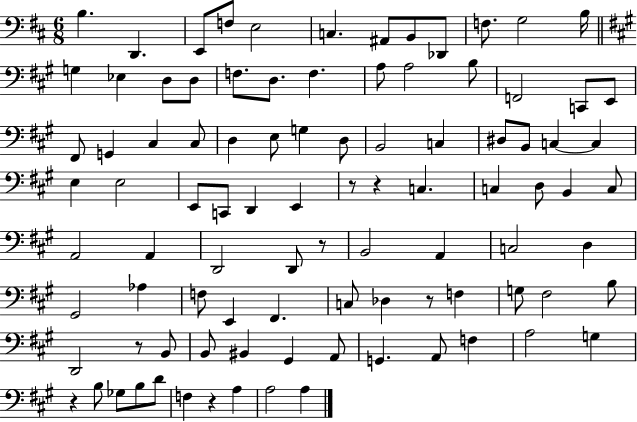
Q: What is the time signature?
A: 6/8